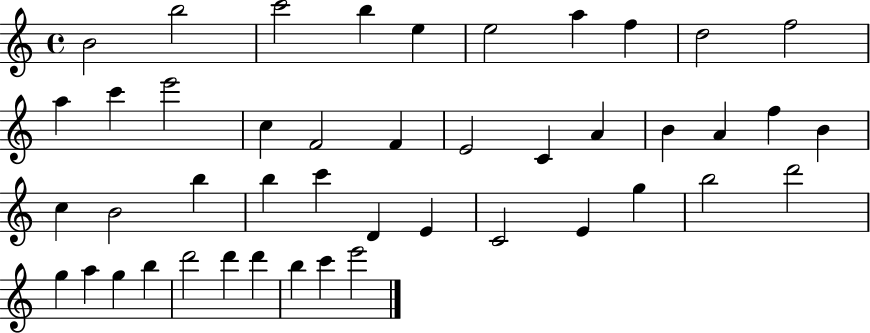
B4/h B5/h C6/h B5/q E5/q E5/h A5/q F5/q D5/h F5/h A5/q C6/q E6/h C5/q F4/h F4/q E4/h C4/q A4/q B4/q A4/q F5/q B4/q C5/q B4/h B5/q B5/q C6/q D4/q E4/q C4/h E4/q G5/q B5/h D6/h G5/q A5/q G5/q B5/q D6/h D6/q D6/q B5/q C6/q E6/h